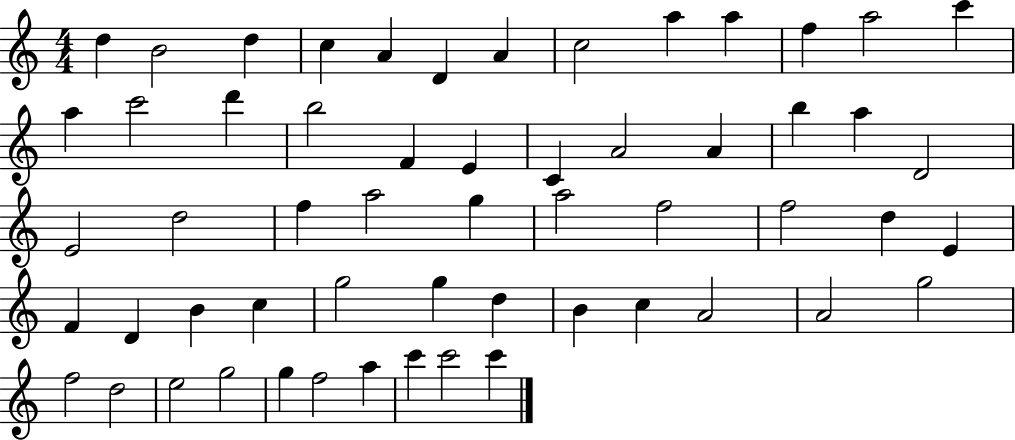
X:1
T:
M:4/4
L:1/8
K:C
d2 B4 d2 | c2 A2 D2 A2 | c4 a2 a2 | f2 a4 c'2 |
a2 c'4 d'2 | b4 F2 E2 | C2 A4 A2 | b2 a2 D4 |
E4 d4 | f2 a4 g2 | a4 f4 | f4 d2 E2 |
F2 D2 B2 c2 | g4 g2 d2 | B2 c2 A4 | A4 g4 |
f4 d4 | e4 g4 | g2 f4 a2 | c'2 c'4 c'2 |]